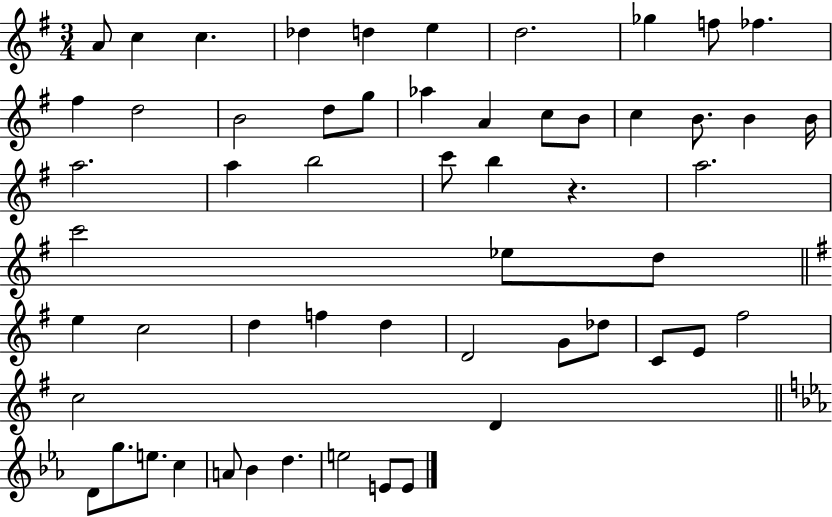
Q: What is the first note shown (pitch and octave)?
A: A4